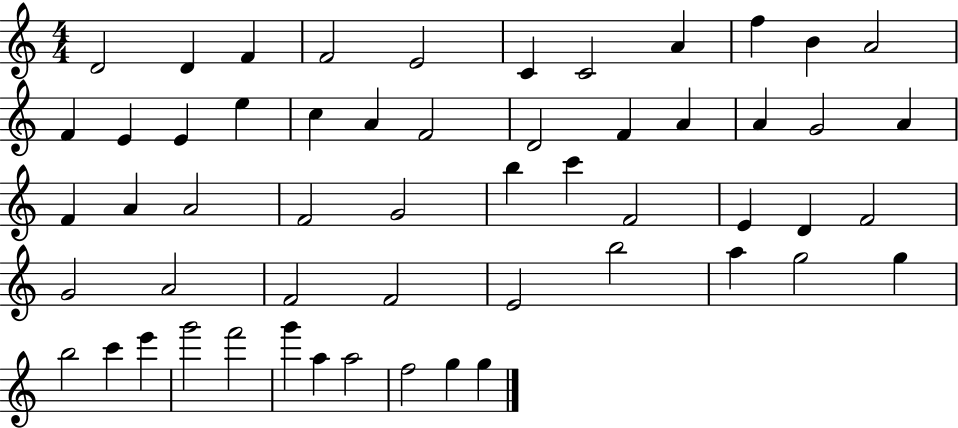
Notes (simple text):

D4/h D4/q F4/q F4/h E4/h C4/q C4/h A4/q F5/q B4/q A4/h F4/q E4/q E4/q E5/q C5/q A4/q F4/h D4/h F4/q A4/q A4/q G4/h A4/q F4/q A4/q A4/h F4/h G4/h B5/q C6/q F4/h E4/q D4/q F4/h G4/h A4/h F4/h F4/h E4/h B5/h A5/q G5/h G5/q B5/h C6/q E6/q G6/h F6/h G6/q A5/q A5/h F5/h G5/q G5/q